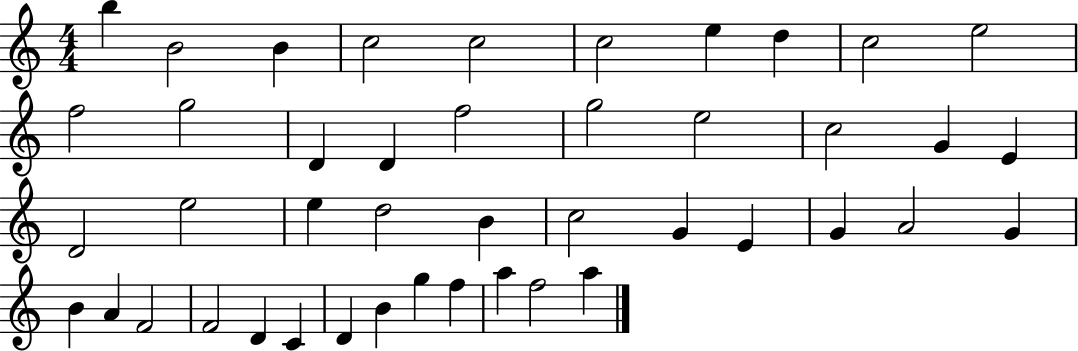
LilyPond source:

{
  \clef treble
  \numericTimeSignature
  \time 4/4
  \key c \major
  b''4 b'2 b'4 | c''2 c''2 | c''2 e''4 d''4 | c''2 e''2 | \break f''2 g''2 | d'4 d'4 f''2 | g''2 e''2 | c''2 g'4 e'4 | \break d'2 e''2 | e''4 d''2 b'4 | c''2 g'4 e'4 | g'4 a'2 g'4 | \break b'4 a'4 f'2 | f'2 d'4 c'4 | d'4 b'4 g''4 f''4 | a''4 f''2 a''4 | \break \bar "|."
}